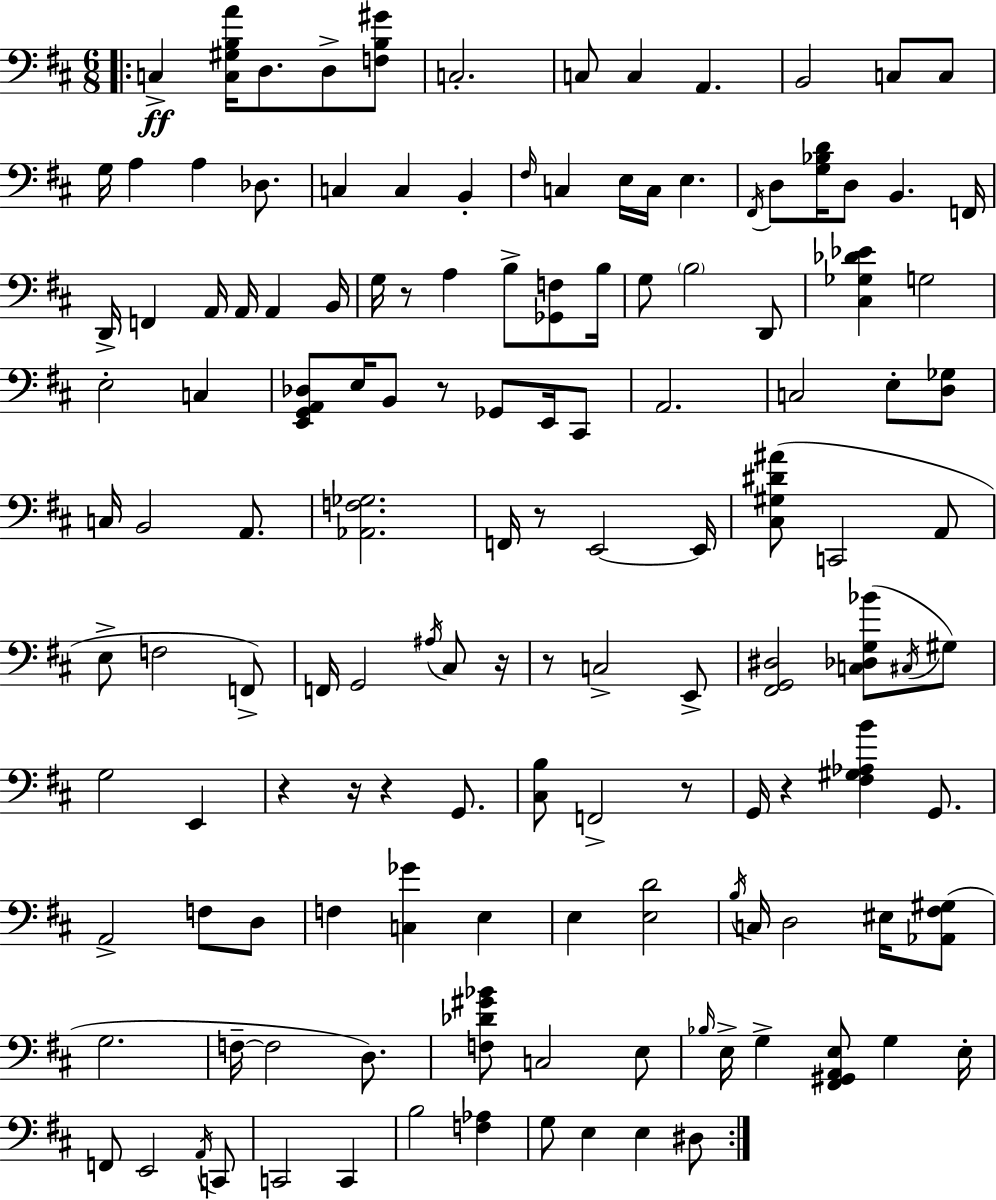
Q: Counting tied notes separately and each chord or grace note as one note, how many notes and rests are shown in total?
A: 137